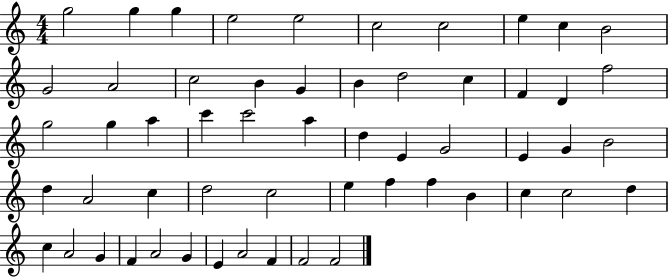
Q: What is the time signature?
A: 4/4